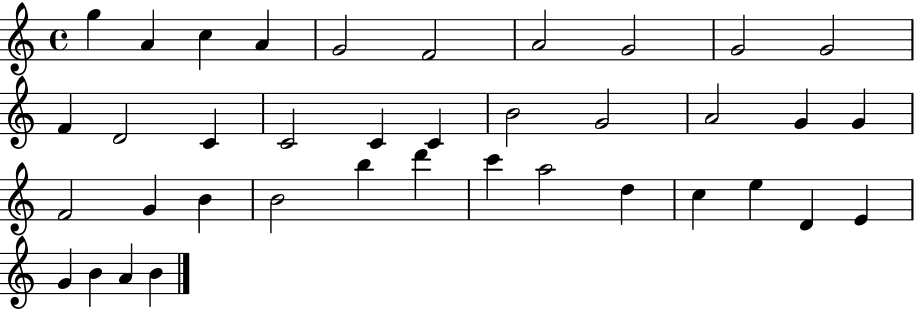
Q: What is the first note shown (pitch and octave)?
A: G5